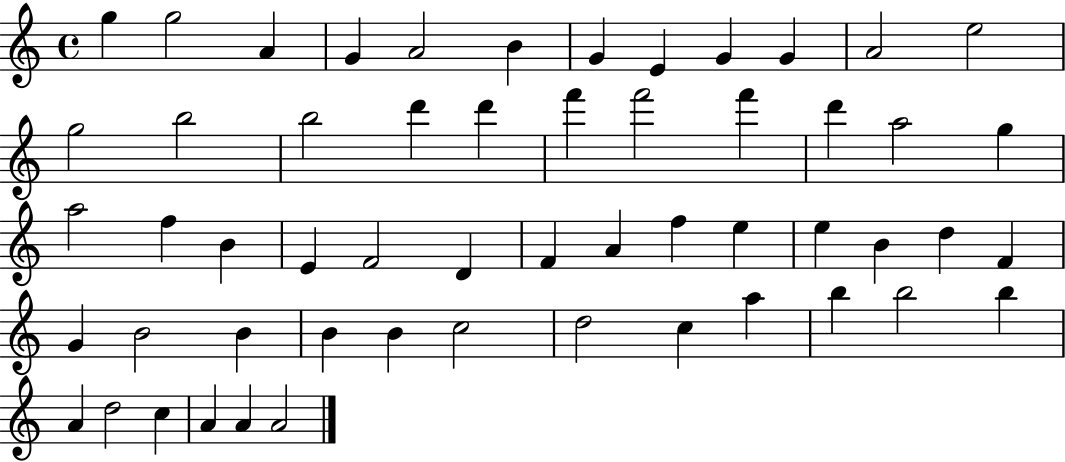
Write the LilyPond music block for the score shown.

{
  \clef treble
  \time 4/4
  \defaultTimeSignature
  \key c \major
  g''4 g''2 a'4 | g'4 a'2 b'4 | g'4 e'4 g'4 g'4 | a'2 e''2 | \break g''2 b''2 | b''2 d'''4 d'''4 | f'''4 f'''2 f'''4 | d'''4 a''2 g''4 | \break a''2 f''4 b'4 | e'4 f'2 d'4 | f'4 a'4 f''4 e''4 | e''4 b'4 d''4 f'4 | \break g'4 b'2 b'4 | b'4 b'4 c''2 | d''2 c''4 a''4 | b''4 b''2 b''4 | \break a'4 d''2 c''4 | a'4 a'4 a'2 | \bar "|."
}